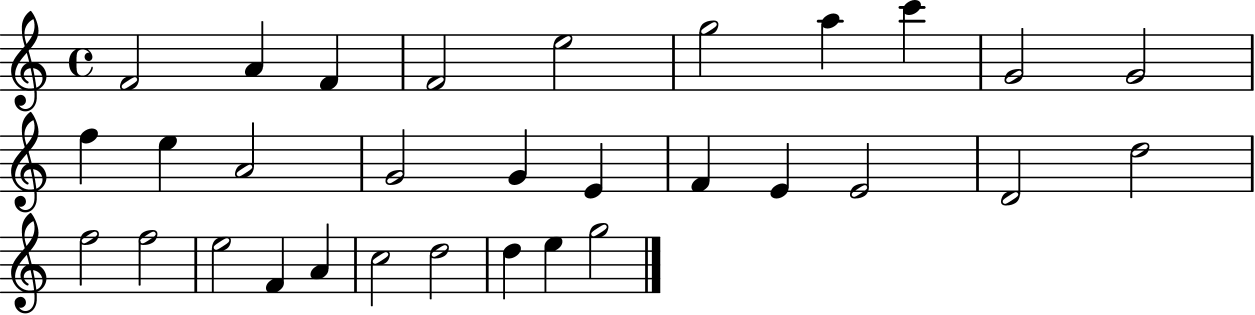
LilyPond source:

{
  \clef treble
  \time 4/4
  \defaultTimeSignature
  \key c \major
  f'2 a'4 f'4 | f'2 e''2 | g''2 a''4 c'''4 | g'2 g'2 | \break f''4 e''4 a'2 | g'2 g'4 e'4 | f'4 e'4 e'2 | d'2 d''2 | \break f''2 f''2 | e''2 f'4 a'4 | c''2 d''2 | d''4 e''4 g''2 | \break \bar "|."
}